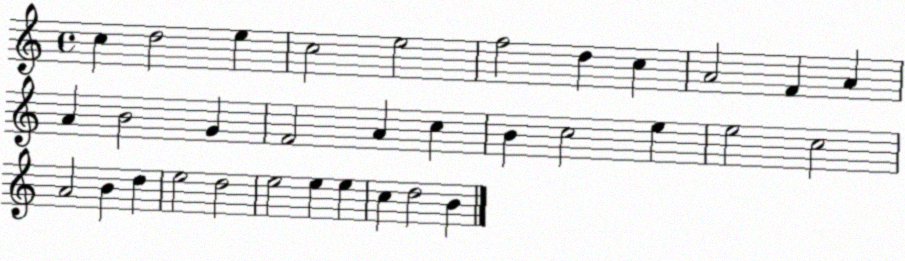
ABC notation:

X:1
T:
M:C
L:1/8
K:C
c2 d4 e2 | c4 e4 | f4 d2 c2 | A4 F2 A2 |
A2 B4 G2 | F4 A2 c2 | B2 c4 e2 | e4 c4 |
A4 B2 d2 | e4 d4 | e4 e2 e2 | c2 d4 B2 |]